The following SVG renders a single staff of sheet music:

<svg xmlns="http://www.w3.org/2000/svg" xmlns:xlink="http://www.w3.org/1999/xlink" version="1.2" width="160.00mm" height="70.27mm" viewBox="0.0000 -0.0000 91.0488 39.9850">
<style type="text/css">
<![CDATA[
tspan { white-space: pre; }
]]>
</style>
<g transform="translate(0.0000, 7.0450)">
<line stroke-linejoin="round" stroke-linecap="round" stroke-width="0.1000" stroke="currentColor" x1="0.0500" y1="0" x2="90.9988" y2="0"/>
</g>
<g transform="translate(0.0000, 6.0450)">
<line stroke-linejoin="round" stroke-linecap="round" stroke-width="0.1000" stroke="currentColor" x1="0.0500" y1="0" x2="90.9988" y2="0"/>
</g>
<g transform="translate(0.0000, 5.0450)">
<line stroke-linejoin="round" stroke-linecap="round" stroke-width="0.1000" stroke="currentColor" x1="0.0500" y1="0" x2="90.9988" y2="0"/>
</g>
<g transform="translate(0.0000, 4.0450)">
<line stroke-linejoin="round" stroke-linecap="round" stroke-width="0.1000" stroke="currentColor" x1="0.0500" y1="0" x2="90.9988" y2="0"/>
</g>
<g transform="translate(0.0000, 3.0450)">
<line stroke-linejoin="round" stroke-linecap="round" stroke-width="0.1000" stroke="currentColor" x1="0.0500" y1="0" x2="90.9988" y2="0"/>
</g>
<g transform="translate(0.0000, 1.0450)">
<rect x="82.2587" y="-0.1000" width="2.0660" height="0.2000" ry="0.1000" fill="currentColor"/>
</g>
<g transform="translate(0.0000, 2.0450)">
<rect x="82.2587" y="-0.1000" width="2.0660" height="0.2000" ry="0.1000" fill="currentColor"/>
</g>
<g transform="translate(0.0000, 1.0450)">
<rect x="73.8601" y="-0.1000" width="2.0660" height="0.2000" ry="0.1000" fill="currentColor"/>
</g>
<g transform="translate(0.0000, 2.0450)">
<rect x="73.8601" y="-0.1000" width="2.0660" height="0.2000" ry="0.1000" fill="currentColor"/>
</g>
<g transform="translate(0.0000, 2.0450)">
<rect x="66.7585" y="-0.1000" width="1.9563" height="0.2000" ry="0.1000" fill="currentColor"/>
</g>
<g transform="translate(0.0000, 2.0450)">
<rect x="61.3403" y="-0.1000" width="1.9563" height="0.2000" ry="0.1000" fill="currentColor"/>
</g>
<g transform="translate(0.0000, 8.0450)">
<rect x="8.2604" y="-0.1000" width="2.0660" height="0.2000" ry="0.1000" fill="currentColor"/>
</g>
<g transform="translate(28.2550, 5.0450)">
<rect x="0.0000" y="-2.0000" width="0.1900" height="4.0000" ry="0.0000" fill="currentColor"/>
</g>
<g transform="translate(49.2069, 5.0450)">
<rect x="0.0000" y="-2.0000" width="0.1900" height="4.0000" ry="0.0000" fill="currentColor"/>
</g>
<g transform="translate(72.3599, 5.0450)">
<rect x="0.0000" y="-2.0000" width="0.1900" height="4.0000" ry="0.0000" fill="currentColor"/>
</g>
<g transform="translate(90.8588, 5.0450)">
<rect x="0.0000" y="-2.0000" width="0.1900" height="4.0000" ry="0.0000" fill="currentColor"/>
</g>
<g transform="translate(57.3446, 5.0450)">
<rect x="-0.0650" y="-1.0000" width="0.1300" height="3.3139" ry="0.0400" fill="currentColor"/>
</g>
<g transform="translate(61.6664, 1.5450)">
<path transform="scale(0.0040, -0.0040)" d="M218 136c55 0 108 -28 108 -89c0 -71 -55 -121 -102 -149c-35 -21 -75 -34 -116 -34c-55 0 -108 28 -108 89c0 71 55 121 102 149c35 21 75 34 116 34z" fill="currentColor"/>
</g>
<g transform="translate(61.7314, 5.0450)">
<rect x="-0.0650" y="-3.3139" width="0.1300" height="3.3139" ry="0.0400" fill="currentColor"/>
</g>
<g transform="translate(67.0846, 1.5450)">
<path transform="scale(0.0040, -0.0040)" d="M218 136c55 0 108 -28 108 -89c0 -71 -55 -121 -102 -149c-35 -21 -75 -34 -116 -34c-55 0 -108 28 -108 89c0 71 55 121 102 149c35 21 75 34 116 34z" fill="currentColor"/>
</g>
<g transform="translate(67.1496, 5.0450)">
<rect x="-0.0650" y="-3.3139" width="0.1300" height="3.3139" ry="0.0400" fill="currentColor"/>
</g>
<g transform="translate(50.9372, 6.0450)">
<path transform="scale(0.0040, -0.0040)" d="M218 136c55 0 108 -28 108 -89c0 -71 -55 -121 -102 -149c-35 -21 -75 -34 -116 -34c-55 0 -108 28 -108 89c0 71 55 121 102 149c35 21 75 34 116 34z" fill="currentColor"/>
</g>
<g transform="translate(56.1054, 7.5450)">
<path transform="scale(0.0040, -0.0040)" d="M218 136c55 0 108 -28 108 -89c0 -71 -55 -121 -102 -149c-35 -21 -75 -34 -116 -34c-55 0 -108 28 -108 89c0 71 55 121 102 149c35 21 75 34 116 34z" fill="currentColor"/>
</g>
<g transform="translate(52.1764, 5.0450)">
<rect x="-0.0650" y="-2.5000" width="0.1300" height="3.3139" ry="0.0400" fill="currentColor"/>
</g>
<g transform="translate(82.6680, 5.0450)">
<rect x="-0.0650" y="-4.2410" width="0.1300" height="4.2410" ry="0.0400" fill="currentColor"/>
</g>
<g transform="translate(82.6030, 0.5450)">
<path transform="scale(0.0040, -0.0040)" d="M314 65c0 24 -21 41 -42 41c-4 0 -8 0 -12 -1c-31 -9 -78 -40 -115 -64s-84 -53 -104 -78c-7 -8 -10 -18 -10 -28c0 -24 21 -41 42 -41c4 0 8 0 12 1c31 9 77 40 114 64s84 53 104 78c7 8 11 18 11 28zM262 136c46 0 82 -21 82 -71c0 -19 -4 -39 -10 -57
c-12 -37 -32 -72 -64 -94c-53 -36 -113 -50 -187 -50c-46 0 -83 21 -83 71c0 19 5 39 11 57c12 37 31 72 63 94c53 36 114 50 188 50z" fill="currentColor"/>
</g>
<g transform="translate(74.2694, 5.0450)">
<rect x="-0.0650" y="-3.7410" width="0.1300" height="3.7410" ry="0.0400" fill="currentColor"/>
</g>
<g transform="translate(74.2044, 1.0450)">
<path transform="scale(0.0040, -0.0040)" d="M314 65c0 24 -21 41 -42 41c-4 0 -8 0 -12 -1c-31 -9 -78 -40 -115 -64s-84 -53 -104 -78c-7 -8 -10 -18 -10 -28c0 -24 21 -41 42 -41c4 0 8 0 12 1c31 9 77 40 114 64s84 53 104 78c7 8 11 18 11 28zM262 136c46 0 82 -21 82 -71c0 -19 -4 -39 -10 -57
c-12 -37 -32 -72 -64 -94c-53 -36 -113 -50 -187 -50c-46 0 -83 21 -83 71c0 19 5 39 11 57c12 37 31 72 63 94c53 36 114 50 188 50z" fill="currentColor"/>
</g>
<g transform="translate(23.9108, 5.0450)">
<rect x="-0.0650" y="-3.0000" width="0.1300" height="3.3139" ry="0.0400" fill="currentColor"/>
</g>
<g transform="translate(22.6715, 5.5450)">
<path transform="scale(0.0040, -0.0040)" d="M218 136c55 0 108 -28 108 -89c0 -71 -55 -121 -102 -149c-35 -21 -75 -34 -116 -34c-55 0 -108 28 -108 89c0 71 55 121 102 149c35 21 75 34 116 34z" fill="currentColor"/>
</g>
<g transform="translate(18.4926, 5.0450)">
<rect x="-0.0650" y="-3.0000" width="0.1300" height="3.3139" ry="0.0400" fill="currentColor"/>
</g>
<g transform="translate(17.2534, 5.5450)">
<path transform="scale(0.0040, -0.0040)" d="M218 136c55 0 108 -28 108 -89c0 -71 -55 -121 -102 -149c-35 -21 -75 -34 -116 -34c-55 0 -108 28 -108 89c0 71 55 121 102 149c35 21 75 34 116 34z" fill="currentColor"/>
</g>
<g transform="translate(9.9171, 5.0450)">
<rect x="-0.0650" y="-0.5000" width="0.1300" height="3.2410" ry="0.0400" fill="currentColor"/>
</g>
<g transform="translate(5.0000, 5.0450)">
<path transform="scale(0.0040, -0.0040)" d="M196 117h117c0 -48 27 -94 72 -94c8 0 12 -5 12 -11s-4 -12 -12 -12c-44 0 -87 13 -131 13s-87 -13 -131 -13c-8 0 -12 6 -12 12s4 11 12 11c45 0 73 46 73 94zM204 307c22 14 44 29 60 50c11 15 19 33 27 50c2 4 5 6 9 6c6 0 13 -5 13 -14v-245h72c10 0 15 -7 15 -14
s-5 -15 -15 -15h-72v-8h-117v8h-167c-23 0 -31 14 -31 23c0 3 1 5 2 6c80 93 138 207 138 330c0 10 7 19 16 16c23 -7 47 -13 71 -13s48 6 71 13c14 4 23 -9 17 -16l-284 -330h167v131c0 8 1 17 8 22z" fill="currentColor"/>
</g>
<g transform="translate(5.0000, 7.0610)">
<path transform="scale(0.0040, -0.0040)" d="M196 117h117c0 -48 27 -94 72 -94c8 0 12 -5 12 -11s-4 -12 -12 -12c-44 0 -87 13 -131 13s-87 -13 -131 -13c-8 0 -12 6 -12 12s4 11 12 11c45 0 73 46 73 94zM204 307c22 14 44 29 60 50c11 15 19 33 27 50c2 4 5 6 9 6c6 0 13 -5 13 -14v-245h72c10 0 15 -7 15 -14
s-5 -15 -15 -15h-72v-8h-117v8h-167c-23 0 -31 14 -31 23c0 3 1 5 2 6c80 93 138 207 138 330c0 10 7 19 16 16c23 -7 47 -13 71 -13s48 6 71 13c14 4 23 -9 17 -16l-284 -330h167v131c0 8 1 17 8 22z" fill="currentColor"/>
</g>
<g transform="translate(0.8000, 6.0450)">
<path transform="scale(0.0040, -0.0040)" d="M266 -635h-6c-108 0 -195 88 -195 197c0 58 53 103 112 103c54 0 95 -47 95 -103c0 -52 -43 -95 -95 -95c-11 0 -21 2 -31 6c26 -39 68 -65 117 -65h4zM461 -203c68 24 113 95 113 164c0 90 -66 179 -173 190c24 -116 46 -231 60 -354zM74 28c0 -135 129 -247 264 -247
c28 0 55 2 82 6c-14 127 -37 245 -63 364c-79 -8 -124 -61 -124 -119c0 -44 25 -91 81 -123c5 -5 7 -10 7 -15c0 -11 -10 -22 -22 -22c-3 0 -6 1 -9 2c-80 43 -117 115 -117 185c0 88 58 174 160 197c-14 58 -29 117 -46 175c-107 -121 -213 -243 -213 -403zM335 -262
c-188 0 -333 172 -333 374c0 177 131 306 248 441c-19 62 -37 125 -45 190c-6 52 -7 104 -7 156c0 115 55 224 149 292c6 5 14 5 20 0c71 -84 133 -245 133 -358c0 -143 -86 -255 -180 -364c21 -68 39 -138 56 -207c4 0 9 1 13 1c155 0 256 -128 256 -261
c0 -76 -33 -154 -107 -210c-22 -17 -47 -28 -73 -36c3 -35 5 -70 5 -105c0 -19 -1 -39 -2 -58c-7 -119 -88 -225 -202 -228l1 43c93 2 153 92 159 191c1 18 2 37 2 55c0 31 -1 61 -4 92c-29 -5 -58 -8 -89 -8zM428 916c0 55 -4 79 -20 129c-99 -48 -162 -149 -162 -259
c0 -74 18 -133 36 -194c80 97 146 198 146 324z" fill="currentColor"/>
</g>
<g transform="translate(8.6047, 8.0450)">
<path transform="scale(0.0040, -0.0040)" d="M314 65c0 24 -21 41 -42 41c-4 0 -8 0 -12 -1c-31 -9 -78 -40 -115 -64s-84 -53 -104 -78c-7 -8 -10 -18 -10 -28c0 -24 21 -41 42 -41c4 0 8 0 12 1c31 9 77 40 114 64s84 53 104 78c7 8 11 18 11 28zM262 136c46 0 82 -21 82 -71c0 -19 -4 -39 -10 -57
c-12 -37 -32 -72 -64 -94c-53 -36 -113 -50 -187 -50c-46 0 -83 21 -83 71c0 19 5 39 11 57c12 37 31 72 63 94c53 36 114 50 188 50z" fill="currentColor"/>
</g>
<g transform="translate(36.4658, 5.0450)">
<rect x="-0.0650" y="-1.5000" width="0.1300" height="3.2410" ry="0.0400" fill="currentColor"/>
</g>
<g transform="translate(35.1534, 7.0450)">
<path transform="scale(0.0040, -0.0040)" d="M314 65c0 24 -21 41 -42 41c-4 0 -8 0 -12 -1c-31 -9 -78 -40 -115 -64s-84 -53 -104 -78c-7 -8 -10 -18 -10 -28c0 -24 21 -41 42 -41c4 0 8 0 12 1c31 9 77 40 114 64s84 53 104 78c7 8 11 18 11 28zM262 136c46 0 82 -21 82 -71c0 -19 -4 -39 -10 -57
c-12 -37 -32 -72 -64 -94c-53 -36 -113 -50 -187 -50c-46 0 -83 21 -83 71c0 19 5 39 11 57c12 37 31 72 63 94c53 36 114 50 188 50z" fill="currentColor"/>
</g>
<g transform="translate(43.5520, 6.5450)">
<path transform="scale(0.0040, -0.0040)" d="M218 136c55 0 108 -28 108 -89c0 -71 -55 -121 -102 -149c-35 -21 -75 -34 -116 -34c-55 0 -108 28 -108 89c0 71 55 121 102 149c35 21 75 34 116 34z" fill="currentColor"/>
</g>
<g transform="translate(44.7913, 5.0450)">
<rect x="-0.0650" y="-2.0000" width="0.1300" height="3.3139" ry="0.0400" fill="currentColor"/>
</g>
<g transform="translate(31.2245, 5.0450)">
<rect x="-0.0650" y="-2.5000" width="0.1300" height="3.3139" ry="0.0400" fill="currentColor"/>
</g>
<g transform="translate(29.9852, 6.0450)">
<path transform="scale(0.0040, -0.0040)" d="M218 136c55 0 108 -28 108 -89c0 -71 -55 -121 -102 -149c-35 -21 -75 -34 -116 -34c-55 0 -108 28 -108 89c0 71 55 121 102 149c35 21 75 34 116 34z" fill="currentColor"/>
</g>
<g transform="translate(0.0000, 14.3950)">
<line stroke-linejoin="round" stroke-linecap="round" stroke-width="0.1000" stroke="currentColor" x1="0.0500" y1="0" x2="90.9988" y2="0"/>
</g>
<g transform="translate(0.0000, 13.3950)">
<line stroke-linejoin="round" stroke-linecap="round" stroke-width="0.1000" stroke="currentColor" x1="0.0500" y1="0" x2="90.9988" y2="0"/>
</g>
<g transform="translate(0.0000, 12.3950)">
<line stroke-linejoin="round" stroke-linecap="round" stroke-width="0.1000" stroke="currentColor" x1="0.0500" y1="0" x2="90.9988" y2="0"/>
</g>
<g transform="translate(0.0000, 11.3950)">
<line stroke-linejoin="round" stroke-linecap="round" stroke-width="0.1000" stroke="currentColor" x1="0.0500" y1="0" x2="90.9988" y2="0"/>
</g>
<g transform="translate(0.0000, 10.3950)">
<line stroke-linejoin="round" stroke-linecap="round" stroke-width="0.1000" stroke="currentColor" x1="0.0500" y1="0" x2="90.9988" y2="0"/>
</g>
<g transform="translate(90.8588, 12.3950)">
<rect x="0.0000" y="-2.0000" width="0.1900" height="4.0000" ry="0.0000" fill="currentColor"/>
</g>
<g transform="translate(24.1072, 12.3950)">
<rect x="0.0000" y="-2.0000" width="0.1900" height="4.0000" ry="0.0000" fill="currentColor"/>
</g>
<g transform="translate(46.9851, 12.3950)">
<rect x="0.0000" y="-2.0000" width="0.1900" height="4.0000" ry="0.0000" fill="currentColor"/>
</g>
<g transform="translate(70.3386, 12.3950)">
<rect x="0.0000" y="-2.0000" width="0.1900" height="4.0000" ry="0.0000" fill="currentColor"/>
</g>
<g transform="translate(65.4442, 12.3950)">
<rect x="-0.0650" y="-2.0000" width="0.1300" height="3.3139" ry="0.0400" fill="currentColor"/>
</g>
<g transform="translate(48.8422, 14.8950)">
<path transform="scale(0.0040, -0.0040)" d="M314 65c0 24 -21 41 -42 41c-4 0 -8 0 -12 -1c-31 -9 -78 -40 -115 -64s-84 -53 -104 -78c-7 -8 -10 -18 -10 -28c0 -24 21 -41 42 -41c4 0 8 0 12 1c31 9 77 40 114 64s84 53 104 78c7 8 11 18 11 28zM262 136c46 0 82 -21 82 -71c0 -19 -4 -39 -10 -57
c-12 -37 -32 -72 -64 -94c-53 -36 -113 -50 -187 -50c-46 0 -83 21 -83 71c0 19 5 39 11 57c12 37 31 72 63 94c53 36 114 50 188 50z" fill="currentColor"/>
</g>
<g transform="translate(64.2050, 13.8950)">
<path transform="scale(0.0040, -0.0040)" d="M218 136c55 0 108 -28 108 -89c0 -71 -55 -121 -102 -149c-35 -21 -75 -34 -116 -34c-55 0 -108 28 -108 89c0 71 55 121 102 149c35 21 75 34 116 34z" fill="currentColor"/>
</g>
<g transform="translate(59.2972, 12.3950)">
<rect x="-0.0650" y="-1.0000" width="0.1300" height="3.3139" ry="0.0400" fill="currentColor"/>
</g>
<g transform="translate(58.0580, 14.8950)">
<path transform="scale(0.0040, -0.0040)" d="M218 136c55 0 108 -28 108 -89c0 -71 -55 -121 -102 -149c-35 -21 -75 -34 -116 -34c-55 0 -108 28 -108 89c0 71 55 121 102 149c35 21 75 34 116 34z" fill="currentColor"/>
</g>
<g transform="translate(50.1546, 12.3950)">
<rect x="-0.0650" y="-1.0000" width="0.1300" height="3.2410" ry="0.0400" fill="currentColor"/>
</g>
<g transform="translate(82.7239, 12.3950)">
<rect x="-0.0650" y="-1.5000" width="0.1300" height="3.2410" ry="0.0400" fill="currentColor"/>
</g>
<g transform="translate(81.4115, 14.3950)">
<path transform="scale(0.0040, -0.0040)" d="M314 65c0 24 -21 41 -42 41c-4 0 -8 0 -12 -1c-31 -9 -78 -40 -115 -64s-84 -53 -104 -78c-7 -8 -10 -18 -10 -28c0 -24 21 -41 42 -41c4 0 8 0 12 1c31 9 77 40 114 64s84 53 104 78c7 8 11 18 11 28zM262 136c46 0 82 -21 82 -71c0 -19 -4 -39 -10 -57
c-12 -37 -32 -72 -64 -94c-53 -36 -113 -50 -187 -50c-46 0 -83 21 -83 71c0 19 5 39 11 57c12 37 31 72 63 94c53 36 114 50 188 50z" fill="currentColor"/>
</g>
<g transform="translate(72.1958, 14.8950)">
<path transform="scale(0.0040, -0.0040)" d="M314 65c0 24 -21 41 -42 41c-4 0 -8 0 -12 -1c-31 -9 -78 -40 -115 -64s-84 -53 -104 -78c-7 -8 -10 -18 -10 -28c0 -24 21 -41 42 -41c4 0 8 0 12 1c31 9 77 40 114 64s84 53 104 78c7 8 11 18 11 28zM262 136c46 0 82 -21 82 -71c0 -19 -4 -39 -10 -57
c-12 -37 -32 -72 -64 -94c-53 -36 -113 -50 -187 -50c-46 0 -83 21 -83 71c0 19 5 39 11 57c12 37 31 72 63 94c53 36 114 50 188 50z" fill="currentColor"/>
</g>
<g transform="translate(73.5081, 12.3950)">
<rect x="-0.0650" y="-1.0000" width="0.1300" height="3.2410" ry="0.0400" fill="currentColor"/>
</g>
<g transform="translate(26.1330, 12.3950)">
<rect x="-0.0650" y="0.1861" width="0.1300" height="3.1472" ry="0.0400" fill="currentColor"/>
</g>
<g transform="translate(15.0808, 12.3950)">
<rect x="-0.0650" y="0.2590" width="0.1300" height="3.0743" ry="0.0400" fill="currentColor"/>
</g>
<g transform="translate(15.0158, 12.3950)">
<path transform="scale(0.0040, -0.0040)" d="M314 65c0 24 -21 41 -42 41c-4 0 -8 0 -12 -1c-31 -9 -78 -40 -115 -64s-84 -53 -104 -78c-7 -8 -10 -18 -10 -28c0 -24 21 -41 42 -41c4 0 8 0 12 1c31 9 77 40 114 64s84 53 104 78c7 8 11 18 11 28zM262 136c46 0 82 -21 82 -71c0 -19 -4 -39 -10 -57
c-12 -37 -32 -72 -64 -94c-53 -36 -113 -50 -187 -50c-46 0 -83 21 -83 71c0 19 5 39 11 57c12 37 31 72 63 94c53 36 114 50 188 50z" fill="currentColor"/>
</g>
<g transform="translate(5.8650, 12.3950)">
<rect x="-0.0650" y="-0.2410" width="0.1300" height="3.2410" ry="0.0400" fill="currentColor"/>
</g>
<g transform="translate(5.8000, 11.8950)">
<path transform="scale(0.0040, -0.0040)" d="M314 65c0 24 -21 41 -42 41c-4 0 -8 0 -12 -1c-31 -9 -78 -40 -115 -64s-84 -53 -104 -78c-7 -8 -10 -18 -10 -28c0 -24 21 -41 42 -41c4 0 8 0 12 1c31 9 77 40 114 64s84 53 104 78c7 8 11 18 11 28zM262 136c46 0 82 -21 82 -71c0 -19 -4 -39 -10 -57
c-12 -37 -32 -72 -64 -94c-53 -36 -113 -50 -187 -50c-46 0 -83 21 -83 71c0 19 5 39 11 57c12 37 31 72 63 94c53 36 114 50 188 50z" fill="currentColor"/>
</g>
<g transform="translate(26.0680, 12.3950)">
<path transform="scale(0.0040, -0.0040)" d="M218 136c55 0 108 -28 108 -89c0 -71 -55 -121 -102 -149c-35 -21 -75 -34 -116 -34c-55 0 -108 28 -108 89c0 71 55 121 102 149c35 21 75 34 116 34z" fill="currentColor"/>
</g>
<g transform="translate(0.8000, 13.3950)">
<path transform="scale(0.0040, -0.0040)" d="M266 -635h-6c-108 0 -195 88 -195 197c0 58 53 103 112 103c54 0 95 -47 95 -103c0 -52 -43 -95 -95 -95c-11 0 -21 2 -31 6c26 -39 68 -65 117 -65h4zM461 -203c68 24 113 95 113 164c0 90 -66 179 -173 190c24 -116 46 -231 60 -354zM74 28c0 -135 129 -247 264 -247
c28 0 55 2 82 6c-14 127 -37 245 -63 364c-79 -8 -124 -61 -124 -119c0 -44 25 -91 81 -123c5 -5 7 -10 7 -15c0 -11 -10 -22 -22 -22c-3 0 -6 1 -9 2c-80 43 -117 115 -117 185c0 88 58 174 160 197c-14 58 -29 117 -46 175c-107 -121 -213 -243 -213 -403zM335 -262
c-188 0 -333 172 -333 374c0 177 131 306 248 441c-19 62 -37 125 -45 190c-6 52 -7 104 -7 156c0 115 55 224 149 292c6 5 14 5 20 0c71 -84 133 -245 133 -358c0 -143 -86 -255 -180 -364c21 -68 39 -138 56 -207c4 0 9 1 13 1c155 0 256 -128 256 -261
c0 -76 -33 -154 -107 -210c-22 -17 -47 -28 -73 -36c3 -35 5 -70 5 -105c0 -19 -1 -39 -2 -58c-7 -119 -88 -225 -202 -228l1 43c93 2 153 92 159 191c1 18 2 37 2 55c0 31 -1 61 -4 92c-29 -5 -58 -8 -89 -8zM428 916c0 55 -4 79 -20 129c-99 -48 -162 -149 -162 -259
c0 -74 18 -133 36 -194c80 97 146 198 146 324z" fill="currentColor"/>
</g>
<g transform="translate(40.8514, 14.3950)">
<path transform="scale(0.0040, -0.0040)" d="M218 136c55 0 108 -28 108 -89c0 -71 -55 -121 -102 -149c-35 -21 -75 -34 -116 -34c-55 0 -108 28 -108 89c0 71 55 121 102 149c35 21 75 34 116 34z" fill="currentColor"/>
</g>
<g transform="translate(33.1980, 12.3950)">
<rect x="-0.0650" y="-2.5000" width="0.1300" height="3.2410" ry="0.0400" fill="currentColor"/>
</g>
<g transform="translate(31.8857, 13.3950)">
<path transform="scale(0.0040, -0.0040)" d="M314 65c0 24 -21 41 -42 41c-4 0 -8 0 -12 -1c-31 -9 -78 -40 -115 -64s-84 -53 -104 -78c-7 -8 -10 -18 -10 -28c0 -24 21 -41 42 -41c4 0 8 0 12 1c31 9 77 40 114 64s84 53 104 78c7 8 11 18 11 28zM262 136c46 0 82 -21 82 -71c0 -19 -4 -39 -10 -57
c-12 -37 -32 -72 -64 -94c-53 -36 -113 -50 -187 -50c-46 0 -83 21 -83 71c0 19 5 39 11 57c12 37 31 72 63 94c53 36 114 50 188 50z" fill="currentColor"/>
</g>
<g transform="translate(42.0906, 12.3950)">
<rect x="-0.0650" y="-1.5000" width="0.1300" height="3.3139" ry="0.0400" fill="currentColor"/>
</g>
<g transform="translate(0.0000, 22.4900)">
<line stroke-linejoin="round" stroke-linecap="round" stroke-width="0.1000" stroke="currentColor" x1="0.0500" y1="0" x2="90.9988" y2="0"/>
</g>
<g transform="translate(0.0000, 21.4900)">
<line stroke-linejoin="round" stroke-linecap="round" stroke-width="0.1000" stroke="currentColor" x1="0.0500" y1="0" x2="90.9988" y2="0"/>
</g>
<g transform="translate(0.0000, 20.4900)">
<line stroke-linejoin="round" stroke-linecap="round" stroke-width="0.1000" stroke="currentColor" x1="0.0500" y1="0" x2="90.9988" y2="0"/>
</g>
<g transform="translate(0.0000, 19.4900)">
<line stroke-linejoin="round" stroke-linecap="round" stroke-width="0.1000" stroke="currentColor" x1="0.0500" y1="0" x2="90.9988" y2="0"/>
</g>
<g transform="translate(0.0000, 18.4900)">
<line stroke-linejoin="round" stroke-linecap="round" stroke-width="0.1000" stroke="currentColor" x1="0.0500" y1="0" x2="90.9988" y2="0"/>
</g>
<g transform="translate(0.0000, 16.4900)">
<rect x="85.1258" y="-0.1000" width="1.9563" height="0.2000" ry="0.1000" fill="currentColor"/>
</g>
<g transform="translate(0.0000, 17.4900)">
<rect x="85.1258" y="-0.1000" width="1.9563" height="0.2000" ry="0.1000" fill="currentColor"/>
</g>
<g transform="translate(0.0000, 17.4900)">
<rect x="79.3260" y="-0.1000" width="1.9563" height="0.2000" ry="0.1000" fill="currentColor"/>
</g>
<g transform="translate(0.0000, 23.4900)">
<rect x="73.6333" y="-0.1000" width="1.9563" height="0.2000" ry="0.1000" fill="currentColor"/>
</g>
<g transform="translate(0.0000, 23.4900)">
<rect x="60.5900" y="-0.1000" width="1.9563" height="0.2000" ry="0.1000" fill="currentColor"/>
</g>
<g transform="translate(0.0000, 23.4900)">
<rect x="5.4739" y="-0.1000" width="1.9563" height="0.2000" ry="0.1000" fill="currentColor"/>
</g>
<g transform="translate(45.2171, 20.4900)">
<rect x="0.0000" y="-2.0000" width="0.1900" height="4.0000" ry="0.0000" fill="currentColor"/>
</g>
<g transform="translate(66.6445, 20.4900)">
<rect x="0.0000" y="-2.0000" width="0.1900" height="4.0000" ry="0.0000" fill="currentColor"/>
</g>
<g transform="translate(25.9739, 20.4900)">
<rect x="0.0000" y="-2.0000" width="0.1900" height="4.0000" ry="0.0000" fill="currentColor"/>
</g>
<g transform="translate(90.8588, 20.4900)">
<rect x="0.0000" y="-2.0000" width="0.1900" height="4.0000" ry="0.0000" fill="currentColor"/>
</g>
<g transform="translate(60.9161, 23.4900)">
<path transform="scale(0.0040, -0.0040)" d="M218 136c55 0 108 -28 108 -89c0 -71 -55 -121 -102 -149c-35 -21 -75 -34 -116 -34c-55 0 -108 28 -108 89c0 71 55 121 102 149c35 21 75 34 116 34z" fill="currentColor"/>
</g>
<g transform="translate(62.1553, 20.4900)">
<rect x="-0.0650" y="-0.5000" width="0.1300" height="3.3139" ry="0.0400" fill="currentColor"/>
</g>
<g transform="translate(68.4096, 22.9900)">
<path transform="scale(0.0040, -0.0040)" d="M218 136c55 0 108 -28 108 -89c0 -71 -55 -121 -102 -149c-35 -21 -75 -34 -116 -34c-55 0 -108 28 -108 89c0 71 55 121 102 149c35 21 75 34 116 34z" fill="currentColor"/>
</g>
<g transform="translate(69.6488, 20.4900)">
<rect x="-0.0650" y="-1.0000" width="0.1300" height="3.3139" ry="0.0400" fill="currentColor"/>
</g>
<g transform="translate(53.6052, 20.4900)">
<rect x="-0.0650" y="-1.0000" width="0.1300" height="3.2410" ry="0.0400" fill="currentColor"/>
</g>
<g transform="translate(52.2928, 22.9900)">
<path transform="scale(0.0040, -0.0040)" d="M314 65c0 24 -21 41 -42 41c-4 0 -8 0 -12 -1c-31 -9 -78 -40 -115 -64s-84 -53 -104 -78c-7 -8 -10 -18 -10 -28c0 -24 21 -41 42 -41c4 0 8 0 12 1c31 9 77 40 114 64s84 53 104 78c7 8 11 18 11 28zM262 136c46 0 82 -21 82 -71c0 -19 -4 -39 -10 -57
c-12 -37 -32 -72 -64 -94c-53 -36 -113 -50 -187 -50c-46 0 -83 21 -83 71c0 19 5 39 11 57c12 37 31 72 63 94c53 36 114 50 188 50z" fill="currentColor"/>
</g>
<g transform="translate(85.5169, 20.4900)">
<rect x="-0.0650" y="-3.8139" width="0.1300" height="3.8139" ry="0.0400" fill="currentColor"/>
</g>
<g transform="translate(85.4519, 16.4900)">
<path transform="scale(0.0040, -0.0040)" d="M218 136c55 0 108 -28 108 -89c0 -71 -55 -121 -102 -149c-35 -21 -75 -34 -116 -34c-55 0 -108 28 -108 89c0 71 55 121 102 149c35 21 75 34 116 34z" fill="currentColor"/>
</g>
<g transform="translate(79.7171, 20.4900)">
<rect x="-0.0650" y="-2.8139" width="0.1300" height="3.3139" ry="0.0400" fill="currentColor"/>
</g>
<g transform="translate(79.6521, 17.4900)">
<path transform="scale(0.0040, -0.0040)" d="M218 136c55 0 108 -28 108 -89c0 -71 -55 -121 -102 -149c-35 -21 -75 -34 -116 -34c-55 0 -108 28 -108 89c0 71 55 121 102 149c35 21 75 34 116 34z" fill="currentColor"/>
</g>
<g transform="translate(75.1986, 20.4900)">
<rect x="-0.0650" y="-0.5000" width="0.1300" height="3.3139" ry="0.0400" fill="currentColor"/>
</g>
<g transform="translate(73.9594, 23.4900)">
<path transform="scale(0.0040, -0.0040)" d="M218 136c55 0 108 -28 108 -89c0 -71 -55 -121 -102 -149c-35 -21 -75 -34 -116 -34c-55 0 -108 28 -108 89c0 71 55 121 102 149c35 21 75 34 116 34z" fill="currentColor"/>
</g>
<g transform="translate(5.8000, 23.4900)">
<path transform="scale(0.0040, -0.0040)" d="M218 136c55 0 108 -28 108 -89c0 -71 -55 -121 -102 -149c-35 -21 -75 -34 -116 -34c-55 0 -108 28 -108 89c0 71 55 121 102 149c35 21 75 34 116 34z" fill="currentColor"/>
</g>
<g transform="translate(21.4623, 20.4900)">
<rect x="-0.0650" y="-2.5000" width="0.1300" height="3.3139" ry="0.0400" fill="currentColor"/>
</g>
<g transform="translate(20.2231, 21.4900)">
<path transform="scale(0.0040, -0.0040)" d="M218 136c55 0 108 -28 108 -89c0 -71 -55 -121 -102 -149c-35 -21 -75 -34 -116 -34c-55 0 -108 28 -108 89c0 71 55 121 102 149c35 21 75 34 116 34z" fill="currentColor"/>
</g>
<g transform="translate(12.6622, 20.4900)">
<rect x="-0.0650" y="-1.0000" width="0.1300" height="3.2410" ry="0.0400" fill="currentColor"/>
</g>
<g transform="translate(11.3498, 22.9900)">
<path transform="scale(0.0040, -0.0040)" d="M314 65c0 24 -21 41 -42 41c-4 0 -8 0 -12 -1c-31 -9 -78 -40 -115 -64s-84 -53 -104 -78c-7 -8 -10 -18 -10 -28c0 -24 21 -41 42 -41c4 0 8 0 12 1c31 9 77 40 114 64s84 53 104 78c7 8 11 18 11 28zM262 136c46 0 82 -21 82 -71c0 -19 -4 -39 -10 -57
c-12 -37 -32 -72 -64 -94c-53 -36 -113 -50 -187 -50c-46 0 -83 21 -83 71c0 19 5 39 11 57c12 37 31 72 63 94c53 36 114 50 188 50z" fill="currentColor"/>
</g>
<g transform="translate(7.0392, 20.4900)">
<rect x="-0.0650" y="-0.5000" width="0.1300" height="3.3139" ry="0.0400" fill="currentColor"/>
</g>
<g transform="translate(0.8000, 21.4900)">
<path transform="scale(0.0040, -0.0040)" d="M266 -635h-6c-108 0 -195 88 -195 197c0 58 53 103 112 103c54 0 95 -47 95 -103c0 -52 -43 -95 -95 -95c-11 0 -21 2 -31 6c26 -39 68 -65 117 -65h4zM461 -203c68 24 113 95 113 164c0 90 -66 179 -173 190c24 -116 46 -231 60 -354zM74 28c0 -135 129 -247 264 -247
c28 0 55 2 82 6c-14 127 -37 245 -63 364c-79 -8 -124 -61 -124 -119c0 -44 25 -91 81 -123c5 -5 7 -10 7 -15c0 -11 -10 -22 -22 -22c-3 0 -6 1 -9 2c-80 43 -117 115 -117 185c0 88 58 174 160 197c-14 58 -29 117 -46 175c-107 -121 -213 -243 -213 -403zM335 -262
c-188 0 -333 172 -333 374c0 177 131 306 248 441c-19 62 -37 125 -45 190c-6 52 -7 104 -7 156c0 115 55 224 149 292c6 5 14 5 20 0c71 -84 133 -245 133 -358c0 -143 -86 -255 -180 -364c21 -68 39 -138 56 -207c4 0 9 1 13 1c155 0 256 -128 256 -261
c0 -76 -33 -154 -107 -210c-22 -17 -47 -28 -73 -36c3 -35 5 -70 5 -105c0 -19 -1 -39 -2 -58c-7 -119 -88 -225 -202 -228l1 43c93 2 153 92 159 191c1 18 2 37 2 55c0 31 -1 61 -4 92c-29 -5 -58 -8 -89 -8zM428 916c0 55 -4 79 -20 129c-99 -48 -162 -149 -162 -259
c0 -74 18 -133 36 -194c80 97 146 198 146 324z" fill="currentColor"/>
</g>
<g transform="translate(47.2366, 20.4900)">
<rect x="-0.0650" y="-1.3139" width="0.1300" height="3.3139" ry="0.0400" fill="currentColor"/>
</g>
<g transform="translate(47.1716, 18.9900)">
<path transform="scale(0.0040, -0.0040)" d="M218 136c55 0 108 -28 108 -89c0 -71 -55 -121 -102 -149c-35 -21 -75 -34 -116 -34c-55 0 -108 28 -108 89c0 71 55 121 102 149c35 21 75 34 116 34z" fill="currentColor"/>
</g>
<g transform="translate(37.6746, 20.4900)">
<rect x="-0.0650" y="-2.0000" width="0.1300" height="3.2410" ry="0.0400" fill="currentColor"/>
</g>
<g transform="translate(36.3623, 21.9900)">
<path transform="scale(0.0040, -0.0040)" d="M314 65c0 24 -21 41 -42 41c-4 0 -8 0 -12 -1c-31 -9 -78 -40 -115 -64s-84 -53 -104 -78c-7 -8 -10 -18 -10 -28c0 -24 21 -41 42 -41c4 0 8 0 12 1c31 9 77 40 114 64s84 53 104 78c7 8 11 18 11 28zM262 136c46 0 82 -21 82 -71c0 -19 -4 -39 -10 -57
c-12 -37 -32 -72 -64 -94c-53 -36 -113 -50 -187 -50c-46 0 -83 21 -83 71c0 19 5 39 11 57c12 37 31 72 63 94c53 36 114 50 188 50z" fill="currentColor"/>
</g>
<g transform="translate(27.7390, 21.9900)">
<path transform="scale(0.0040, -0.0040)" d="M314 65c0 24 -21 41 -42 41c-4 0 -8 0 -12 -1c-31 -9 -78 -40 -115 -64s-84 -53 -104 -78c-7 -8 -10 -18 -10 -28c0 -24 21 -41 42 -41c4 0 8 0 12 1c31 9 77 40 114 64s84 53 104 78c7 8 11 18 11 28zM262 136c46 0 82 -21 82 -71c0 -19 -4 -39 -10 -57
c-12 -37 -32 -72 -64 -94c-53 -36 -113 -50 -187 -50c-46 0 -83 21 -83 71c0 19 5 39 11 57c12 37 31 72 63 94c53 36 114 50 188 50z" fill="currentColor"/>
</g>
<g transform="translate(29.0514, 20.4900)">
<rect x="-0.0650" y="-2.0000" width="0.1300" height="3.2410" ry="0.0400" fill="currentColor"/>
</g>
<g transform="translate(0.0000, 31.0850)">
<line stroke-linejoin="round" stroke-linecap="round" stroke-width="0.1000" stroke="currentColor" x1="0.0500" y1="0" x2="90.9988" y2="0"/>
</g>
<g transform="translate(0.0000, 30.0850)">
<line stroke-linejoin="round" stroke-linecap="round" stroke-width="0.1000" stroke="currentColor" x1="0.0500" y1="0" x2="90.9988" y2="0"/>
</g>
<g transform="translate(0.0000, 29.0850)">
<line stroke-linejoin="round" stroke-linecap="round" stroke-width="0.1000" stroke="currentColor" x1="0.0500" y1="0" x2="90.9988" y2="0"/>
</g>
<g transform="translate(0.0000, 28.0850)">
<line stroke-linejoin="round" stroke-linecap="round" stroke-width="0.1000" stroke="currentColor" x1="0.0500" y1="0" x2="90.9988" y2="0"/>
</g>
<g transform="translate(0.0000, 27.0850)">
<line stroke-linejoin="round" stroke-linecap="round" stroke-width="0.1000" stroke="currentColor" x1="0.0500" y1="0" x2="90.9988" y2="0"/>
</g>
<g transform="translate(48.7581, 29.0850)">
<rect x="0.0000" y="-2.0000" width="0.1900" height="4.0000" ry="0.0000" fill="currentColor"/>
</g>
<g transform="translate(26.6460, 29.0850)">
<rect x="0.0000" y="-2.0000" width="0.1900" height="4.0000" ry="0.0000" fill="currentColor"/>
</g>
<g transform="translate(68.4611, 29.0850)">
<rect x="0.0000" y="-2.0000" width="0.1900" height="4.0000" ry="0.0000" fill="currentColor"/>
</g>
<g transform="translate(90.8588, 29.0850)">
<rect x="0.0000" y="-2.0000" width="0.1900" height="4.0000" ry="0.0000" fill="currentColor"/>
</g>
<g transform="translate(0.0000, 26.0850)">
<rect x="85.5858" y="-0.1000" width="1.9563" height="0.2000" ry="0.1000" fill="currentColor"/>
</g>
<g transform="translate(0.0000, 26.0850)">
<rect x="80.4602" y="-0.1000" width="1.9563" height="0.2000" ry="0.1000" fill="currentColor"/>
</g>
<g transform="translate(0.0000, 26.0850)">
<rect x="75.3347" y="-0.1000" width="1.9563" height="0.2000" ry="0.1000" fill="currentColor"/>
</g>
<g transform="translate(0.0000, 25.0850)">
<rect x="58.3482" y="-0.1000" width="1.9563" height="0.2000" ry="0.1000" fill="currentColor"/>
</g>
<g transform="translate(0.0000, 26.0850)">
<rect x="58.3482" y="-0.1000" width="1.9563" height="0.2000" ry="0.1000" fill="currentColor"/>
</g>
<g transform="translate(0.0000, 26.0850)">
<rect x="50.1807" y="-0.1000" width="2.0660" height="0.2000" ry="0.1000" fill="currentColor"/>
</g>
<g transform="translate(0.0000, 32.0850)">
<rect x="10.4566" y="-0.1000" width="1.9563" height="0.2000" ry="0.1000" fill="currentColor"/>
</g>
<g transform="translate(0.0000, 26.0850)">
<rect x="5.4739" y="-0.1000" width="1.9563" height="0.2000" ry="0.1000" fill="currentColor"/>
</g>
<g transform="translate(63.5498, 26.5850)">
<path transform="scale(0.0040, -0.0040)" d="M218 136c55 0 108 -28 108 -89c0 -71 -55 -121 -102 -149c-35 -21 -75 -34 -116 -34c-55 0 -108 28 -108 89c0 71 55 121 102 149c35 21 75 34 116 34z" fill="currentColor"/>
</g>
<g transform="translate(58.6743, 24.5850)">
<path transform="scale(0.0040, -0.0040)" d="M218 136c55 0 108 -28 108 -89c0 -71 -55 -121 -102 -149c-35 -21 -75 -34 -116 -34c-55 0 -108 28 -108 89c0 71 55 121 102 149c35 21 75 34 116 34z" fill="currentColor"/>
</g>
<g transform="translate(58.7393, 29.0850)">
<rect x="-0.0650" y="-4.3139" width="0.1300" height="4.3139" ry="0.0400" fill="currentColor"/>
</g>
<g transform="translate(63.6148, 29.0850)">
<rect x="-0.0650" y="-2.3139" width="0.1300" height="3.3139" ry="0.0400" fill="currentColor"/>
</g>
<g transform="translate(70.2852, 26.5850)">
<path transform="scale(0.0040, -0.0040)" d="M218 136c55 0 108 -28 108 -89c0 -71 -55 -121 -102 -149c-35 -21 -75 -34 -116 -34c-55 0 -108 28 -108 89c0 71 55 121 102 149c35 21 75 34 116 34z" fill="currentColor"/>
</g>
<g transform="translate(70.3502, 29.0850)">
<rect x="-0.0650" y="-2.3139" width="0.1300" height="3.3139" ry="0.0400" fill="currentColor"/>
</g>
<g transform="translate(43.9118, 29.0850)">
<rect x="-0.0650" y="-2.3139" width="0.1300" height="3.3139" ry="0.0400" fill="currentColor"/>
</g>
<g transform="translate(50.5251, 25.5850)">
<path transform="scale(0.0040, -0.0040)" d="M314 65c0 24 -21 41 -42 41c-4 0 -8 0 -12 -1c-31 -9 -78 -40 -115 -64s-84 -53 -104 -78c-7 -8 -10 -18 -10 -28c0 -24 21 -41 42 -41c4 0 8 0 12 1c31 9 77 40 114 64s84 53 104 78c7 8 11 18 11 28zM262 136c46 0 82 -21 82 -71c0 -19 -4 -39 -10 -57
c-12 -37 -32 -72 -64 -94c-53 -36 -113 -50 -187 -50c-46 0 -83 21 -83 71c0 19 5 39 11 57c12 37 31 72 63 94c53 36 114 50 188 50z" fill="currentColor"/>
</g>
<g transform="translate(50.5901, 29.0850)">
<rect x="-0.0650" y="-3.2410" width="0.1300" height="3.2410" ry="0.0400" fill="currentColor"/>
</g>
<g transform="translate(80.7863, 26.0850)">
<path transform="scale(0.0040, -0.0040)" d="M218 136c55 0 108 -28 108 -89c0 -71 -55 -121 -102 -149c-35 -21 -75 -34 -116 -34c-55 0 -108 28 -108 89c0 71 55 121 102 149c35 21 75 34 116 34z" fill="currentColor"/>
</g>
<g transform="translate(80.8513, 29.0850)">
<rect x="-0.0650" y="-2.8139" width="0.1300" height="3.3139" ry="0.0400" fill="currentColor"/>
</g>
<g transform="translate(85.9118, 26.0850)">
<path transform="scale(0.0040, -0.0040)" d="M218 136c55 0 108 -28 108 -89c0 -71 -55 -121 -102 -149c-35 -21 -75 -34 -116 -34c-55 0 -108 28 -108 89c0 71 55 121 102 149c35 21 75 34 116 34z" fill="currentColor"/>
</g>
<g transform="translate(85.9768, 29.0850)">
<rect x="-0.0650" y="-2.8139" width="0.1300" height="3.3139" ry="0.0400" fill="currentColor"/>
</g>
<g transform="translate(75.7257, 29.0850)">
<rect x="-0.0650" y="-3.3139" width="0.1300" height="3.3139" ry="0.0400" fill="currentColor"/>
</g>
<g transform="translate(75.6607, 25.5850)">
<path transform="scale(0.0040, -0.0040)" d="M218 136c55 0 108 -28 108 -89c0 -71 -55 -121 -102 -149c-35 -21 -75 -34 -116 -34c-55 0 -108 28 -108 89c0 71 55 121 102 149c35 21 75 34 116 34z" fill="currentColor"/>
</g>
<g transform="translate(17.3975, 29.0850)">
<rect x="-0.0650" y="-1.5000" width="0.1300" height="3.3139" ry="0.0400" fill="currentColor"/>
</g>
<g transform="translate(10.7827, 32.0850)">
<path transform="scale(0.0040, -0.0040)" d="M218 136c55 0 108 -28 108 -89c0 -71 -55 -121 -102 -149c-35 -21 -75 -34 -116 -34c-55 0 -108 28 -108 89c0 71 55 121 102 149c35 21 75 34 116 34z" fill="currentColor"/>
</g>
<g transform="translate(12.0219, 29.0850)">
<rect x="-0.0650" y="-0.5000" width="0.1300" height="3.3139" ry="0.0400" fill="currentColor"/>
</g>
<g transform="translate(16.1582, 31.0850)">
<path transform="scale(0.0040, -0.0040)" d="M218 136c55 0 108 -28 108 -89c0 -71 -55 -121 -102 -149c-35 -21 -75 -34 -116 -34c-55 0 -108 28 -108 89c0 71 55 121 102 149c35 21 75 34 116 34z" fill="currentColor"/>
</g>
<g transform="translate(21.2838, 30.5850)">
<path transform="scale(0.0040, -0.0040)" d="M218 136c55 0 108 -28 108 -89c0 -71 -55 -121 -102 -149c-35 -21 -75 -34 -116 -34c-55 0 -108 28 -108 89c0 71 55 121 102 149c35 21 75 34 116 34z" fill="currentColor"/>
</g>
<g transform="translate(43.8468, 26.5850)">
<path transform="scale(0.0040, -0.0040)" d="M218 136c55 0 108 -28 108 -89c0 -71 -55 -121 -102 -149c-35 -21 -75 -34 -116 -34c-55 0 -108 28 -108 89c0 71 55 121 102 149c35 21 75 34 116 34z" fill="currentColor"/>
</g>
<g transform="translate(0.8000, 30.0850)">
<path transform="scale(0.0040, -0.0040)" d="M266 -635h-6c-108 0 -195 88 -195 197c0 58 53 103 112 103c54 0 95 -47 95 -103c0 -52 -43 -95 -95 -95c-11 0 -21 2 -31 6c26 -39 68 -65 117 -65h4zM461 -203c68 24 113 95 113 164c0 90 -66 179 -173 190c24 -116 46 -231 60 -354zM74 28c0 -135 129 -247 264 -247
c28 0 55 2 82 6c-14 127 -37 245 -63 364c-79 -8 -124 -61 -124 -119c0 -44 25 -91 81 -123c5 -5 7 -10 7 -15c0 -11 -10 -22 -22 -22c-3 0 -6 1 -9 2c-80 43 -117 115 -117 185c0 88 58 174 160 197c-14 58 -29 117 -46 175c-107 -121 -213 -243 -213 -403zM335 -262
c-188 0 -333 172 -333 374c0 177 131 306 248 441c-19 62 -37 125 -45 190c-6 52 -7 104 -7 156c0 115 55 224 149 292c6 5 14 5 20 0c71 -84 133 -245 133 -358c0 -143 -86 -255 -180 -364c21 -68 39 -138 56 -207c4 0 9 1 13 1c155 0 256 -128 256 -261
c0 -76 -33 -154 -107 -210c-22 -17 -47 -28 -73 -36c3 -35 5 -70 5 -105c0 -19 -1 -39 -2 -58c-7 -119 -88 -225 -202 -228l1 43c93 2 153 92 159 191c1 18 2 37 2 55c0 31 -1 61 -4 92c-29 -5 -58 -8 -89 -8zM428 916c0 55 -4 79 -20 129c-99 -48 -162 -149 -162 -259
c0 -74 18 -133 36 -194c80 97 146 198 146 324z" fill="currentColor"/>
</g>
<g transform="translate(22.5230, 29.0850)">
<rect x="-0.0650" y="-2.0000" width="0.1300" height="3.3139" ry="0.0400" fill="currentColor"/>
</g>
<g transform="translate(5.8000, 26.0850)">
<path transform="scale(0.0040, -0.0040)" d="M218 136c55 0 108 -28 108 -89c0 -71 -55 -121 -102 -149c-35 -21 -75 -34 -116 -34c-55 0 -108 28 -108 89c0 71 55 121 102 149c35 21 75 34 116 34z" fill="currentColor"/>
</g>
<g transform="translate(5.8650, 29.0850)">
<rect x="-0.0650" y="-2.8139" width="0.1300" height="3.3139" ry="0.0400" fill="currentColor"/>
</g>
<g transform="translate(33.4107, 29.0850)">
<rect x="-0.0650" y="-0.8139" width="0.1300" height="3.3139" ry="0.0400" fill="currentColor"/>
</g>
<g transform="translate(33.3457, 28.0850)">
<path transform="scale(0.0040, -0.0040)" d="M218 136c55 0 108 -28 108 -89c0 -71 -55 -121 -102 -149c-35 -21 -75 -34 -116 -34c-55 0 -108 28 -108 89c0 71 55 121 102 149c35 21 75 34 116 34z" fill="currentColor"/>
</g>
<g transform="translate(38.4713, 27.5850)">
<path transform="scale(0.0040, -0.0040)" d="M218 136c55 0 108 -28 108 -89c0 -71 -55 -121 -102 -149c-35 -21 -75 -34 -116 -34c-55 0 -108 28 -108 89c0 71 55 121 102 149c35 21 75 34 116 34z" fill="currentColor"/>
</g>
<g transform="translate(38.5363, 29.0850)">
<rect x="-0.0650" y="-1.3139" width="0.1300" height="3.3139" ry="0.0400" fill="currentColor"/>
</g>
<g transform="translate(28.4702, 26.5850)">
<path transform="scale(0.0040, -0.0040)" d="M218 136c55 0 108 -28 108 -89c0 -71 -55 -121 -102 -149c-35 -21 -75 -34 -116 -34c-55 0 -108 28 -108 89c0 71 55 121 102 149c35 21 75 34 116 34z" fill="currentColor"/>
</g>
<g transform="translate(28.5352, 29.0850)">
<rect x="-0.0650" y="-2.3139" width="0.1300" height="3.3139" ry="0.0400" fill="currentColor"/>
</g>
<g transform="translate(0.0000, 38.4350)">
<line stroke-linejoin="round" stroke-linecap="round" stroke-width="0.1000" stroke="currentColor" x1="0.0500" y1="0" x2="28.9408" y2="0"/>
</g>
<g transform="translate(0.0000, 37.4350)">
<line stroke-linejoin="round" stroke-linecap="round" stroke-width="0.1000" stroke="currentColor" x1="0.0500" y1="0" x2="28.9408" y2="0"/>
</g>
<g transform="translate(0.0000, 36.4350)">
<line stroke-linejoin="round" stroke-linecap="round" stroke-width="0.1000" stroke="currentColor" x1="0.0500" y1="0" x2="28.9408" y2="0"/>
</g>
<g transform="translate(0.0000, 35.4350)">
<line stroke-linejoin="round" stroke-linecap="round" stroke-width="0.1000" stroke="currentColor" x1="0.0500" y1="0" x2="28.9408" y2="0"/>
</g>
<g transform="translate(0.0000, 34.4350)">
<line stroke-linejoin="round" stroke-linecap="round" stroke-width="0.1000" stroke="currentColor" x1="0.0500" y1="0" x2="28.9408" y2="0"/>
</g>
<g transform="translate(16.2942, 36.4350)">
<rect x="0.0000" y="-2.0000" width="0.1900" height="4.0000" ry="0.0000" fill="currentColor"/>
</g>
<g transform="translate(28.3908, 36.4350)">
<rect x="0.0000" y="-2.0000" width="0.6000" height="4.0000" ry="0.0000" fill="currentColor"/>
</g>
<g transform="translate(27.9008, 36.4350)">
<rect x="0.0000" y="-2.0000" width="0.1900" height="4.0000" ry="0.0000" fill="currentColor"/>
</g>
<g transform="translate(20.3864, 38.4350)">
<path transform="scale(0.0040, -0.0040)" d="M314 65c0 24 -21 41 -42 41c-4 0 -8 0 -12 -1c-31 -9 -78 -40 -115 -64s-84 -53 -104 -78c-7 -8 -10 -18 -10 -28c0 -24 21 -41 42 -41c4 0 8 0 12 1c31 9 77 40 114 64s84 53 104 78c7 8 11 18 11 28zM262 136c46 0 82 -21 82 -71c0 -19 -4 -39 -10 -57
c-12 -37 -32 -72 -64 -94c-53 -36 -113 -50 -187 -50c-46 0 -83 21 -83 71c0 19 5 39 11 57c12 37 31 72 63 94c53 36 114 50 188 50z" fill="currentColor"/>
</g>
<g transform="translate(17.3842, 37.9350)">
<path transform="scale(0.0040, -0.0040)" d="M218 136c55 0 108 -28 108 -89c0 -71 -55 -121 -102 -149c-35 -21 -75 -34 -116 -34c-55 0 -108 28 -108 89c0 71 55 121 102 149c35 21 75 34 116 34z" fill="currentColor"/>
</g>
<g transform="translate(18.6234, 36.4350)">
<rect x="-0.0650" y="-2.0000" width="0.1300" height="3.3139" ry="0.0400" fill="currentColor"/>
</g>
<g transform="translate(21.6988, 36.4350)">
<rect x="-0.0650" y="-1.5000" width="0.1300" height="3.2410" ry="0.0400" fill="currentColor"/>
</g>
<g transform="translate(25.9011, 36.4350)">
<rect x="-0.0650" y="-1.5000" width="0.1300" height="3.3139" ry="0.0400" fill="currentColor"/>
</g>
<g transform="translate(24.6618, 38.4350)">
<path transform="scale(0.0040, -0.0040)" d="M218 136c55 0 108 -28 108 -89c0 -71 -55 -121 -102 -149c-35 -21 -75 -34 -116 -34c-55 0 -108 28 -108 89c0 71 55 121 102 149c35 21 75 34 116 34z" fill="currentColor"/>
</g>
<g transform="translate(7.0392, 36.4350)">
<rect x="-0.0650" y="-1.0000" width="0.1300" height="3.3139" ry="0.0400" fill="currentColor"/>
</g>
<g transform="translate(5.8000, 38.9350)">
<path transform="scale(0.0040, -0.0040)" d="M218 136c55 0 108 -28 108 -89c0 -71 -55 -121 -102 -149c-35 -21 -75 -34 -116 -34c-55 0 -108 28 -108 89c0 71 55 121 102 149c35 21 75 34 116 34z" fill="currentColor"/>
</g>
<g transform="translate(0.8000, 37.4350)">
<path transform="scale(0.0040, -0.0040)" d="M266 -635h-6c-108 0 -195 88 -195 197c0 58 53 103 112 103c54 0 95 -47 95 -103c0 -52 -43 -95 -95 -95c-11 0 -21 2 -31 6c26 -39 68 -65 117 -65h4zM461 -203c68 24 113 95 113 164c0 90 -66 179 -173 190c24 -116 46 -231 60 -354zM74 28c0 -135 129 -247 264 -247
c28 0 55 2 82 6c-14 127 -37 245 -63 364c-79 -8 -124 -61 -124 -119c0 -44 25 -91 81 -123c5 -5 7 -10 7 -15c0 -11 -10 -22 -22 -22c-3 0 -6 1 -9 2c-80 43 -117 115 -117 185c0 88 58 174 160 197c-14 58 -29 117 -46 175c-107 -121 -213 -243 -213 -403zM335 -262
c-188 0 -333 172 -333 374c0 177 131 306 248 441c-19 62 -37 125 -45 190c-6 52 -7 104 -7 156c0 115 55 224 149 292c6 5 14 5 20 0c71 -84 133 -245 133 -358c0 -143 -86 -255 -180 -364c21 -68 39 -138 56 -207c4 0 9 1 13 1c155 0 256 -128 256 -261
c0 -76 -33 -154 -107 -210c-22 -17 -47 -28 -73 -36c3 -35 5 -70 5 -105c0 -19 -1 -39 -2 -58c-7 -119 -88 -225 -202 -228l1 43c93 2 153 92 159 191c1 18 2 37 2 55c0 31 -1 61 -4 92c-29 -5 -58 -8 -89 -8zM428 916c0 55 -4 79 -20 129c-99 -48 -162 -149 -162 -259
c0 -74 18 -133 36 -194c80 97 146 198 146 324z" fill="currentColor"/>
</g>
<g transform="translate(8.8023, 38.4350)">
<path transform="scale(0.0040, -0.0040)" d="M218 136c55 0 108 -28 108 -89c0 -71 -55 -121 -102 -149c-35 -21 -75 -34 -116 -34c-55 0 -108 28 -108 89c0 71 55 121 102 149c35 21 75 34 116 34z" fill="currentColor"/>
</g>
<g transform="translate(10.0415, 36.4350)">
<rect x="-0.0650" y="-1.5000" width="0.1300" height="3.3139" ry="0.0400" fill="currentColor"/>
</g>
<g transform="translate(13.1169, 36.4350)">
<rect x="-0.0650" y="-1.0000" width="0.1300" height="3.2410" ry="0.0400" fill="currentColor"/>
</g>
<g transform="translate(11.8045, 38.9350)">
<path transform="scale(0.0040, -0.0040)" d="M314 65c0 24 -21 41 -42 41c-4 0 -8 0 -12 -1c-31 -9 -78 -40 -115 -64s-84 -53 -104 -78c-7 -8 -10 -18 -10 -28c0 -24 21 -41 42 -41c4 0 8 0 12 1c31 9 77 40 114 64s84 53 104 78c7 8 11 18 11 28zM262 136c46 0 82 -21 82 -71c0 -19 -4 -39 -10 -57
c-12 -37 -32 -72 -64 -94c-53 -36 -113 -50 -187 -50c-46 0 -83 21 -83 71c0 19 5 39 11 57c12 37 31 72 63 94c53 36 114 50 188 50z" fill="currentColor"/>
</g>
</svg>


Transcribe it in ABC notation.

X:1
T:
M:4/4
L:1/8
K:C
C4 A2 A2 | G2 E4 F2 | G2 D2 b2 b2 | c'4 d'4 |
c4 B4 | B2 G4 E2 | D4 D2 F2 | D4 E4 |
C2 D4 G2 | F4 F4 | e2 D4 C2 | D2 C2 a2 c'2 |
a2 C2 E2 F2 | g2 d2 e2 g2 | b4 d'2 g2 | g2 b2 a2 a2 |
D2 E2 D4 | F2 E4 E2 |]